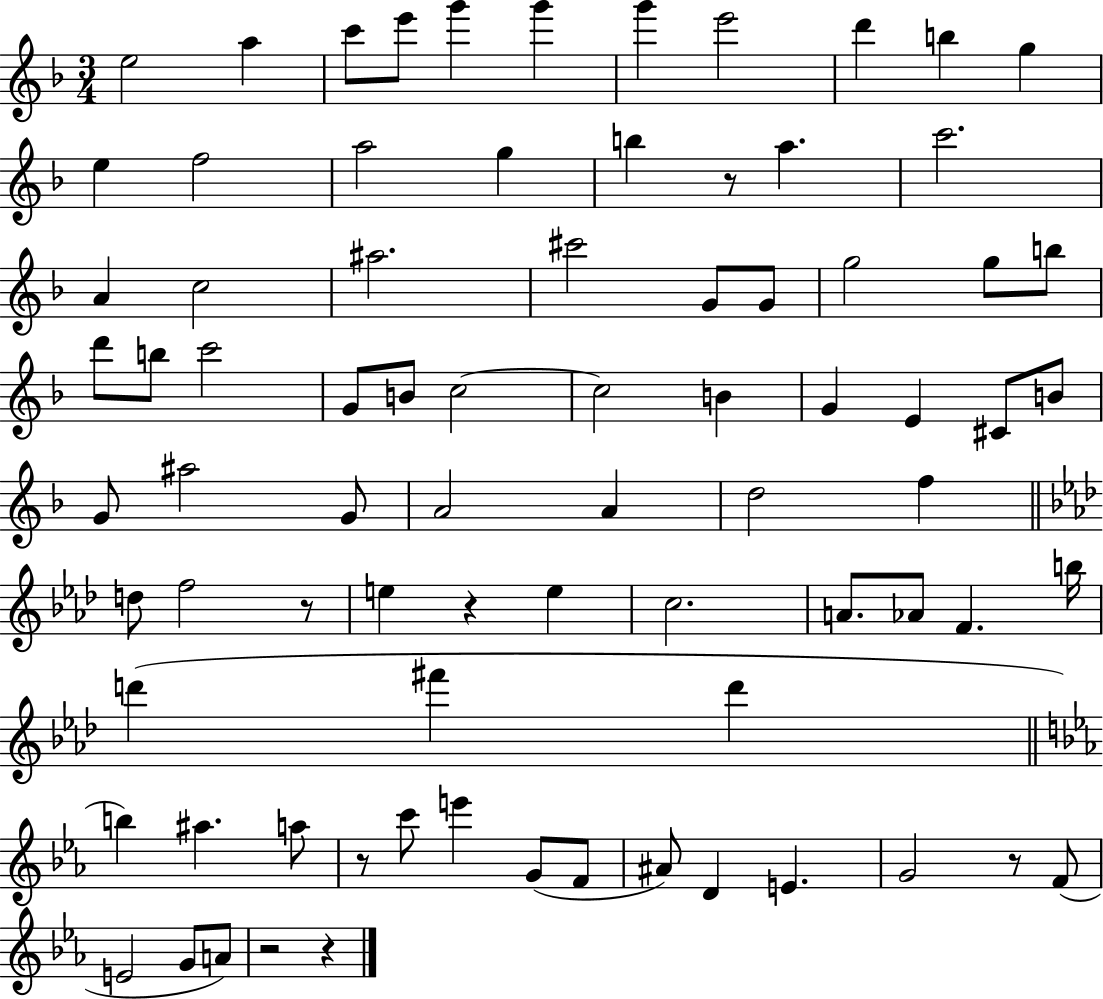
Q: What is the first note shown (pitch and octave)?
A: E5